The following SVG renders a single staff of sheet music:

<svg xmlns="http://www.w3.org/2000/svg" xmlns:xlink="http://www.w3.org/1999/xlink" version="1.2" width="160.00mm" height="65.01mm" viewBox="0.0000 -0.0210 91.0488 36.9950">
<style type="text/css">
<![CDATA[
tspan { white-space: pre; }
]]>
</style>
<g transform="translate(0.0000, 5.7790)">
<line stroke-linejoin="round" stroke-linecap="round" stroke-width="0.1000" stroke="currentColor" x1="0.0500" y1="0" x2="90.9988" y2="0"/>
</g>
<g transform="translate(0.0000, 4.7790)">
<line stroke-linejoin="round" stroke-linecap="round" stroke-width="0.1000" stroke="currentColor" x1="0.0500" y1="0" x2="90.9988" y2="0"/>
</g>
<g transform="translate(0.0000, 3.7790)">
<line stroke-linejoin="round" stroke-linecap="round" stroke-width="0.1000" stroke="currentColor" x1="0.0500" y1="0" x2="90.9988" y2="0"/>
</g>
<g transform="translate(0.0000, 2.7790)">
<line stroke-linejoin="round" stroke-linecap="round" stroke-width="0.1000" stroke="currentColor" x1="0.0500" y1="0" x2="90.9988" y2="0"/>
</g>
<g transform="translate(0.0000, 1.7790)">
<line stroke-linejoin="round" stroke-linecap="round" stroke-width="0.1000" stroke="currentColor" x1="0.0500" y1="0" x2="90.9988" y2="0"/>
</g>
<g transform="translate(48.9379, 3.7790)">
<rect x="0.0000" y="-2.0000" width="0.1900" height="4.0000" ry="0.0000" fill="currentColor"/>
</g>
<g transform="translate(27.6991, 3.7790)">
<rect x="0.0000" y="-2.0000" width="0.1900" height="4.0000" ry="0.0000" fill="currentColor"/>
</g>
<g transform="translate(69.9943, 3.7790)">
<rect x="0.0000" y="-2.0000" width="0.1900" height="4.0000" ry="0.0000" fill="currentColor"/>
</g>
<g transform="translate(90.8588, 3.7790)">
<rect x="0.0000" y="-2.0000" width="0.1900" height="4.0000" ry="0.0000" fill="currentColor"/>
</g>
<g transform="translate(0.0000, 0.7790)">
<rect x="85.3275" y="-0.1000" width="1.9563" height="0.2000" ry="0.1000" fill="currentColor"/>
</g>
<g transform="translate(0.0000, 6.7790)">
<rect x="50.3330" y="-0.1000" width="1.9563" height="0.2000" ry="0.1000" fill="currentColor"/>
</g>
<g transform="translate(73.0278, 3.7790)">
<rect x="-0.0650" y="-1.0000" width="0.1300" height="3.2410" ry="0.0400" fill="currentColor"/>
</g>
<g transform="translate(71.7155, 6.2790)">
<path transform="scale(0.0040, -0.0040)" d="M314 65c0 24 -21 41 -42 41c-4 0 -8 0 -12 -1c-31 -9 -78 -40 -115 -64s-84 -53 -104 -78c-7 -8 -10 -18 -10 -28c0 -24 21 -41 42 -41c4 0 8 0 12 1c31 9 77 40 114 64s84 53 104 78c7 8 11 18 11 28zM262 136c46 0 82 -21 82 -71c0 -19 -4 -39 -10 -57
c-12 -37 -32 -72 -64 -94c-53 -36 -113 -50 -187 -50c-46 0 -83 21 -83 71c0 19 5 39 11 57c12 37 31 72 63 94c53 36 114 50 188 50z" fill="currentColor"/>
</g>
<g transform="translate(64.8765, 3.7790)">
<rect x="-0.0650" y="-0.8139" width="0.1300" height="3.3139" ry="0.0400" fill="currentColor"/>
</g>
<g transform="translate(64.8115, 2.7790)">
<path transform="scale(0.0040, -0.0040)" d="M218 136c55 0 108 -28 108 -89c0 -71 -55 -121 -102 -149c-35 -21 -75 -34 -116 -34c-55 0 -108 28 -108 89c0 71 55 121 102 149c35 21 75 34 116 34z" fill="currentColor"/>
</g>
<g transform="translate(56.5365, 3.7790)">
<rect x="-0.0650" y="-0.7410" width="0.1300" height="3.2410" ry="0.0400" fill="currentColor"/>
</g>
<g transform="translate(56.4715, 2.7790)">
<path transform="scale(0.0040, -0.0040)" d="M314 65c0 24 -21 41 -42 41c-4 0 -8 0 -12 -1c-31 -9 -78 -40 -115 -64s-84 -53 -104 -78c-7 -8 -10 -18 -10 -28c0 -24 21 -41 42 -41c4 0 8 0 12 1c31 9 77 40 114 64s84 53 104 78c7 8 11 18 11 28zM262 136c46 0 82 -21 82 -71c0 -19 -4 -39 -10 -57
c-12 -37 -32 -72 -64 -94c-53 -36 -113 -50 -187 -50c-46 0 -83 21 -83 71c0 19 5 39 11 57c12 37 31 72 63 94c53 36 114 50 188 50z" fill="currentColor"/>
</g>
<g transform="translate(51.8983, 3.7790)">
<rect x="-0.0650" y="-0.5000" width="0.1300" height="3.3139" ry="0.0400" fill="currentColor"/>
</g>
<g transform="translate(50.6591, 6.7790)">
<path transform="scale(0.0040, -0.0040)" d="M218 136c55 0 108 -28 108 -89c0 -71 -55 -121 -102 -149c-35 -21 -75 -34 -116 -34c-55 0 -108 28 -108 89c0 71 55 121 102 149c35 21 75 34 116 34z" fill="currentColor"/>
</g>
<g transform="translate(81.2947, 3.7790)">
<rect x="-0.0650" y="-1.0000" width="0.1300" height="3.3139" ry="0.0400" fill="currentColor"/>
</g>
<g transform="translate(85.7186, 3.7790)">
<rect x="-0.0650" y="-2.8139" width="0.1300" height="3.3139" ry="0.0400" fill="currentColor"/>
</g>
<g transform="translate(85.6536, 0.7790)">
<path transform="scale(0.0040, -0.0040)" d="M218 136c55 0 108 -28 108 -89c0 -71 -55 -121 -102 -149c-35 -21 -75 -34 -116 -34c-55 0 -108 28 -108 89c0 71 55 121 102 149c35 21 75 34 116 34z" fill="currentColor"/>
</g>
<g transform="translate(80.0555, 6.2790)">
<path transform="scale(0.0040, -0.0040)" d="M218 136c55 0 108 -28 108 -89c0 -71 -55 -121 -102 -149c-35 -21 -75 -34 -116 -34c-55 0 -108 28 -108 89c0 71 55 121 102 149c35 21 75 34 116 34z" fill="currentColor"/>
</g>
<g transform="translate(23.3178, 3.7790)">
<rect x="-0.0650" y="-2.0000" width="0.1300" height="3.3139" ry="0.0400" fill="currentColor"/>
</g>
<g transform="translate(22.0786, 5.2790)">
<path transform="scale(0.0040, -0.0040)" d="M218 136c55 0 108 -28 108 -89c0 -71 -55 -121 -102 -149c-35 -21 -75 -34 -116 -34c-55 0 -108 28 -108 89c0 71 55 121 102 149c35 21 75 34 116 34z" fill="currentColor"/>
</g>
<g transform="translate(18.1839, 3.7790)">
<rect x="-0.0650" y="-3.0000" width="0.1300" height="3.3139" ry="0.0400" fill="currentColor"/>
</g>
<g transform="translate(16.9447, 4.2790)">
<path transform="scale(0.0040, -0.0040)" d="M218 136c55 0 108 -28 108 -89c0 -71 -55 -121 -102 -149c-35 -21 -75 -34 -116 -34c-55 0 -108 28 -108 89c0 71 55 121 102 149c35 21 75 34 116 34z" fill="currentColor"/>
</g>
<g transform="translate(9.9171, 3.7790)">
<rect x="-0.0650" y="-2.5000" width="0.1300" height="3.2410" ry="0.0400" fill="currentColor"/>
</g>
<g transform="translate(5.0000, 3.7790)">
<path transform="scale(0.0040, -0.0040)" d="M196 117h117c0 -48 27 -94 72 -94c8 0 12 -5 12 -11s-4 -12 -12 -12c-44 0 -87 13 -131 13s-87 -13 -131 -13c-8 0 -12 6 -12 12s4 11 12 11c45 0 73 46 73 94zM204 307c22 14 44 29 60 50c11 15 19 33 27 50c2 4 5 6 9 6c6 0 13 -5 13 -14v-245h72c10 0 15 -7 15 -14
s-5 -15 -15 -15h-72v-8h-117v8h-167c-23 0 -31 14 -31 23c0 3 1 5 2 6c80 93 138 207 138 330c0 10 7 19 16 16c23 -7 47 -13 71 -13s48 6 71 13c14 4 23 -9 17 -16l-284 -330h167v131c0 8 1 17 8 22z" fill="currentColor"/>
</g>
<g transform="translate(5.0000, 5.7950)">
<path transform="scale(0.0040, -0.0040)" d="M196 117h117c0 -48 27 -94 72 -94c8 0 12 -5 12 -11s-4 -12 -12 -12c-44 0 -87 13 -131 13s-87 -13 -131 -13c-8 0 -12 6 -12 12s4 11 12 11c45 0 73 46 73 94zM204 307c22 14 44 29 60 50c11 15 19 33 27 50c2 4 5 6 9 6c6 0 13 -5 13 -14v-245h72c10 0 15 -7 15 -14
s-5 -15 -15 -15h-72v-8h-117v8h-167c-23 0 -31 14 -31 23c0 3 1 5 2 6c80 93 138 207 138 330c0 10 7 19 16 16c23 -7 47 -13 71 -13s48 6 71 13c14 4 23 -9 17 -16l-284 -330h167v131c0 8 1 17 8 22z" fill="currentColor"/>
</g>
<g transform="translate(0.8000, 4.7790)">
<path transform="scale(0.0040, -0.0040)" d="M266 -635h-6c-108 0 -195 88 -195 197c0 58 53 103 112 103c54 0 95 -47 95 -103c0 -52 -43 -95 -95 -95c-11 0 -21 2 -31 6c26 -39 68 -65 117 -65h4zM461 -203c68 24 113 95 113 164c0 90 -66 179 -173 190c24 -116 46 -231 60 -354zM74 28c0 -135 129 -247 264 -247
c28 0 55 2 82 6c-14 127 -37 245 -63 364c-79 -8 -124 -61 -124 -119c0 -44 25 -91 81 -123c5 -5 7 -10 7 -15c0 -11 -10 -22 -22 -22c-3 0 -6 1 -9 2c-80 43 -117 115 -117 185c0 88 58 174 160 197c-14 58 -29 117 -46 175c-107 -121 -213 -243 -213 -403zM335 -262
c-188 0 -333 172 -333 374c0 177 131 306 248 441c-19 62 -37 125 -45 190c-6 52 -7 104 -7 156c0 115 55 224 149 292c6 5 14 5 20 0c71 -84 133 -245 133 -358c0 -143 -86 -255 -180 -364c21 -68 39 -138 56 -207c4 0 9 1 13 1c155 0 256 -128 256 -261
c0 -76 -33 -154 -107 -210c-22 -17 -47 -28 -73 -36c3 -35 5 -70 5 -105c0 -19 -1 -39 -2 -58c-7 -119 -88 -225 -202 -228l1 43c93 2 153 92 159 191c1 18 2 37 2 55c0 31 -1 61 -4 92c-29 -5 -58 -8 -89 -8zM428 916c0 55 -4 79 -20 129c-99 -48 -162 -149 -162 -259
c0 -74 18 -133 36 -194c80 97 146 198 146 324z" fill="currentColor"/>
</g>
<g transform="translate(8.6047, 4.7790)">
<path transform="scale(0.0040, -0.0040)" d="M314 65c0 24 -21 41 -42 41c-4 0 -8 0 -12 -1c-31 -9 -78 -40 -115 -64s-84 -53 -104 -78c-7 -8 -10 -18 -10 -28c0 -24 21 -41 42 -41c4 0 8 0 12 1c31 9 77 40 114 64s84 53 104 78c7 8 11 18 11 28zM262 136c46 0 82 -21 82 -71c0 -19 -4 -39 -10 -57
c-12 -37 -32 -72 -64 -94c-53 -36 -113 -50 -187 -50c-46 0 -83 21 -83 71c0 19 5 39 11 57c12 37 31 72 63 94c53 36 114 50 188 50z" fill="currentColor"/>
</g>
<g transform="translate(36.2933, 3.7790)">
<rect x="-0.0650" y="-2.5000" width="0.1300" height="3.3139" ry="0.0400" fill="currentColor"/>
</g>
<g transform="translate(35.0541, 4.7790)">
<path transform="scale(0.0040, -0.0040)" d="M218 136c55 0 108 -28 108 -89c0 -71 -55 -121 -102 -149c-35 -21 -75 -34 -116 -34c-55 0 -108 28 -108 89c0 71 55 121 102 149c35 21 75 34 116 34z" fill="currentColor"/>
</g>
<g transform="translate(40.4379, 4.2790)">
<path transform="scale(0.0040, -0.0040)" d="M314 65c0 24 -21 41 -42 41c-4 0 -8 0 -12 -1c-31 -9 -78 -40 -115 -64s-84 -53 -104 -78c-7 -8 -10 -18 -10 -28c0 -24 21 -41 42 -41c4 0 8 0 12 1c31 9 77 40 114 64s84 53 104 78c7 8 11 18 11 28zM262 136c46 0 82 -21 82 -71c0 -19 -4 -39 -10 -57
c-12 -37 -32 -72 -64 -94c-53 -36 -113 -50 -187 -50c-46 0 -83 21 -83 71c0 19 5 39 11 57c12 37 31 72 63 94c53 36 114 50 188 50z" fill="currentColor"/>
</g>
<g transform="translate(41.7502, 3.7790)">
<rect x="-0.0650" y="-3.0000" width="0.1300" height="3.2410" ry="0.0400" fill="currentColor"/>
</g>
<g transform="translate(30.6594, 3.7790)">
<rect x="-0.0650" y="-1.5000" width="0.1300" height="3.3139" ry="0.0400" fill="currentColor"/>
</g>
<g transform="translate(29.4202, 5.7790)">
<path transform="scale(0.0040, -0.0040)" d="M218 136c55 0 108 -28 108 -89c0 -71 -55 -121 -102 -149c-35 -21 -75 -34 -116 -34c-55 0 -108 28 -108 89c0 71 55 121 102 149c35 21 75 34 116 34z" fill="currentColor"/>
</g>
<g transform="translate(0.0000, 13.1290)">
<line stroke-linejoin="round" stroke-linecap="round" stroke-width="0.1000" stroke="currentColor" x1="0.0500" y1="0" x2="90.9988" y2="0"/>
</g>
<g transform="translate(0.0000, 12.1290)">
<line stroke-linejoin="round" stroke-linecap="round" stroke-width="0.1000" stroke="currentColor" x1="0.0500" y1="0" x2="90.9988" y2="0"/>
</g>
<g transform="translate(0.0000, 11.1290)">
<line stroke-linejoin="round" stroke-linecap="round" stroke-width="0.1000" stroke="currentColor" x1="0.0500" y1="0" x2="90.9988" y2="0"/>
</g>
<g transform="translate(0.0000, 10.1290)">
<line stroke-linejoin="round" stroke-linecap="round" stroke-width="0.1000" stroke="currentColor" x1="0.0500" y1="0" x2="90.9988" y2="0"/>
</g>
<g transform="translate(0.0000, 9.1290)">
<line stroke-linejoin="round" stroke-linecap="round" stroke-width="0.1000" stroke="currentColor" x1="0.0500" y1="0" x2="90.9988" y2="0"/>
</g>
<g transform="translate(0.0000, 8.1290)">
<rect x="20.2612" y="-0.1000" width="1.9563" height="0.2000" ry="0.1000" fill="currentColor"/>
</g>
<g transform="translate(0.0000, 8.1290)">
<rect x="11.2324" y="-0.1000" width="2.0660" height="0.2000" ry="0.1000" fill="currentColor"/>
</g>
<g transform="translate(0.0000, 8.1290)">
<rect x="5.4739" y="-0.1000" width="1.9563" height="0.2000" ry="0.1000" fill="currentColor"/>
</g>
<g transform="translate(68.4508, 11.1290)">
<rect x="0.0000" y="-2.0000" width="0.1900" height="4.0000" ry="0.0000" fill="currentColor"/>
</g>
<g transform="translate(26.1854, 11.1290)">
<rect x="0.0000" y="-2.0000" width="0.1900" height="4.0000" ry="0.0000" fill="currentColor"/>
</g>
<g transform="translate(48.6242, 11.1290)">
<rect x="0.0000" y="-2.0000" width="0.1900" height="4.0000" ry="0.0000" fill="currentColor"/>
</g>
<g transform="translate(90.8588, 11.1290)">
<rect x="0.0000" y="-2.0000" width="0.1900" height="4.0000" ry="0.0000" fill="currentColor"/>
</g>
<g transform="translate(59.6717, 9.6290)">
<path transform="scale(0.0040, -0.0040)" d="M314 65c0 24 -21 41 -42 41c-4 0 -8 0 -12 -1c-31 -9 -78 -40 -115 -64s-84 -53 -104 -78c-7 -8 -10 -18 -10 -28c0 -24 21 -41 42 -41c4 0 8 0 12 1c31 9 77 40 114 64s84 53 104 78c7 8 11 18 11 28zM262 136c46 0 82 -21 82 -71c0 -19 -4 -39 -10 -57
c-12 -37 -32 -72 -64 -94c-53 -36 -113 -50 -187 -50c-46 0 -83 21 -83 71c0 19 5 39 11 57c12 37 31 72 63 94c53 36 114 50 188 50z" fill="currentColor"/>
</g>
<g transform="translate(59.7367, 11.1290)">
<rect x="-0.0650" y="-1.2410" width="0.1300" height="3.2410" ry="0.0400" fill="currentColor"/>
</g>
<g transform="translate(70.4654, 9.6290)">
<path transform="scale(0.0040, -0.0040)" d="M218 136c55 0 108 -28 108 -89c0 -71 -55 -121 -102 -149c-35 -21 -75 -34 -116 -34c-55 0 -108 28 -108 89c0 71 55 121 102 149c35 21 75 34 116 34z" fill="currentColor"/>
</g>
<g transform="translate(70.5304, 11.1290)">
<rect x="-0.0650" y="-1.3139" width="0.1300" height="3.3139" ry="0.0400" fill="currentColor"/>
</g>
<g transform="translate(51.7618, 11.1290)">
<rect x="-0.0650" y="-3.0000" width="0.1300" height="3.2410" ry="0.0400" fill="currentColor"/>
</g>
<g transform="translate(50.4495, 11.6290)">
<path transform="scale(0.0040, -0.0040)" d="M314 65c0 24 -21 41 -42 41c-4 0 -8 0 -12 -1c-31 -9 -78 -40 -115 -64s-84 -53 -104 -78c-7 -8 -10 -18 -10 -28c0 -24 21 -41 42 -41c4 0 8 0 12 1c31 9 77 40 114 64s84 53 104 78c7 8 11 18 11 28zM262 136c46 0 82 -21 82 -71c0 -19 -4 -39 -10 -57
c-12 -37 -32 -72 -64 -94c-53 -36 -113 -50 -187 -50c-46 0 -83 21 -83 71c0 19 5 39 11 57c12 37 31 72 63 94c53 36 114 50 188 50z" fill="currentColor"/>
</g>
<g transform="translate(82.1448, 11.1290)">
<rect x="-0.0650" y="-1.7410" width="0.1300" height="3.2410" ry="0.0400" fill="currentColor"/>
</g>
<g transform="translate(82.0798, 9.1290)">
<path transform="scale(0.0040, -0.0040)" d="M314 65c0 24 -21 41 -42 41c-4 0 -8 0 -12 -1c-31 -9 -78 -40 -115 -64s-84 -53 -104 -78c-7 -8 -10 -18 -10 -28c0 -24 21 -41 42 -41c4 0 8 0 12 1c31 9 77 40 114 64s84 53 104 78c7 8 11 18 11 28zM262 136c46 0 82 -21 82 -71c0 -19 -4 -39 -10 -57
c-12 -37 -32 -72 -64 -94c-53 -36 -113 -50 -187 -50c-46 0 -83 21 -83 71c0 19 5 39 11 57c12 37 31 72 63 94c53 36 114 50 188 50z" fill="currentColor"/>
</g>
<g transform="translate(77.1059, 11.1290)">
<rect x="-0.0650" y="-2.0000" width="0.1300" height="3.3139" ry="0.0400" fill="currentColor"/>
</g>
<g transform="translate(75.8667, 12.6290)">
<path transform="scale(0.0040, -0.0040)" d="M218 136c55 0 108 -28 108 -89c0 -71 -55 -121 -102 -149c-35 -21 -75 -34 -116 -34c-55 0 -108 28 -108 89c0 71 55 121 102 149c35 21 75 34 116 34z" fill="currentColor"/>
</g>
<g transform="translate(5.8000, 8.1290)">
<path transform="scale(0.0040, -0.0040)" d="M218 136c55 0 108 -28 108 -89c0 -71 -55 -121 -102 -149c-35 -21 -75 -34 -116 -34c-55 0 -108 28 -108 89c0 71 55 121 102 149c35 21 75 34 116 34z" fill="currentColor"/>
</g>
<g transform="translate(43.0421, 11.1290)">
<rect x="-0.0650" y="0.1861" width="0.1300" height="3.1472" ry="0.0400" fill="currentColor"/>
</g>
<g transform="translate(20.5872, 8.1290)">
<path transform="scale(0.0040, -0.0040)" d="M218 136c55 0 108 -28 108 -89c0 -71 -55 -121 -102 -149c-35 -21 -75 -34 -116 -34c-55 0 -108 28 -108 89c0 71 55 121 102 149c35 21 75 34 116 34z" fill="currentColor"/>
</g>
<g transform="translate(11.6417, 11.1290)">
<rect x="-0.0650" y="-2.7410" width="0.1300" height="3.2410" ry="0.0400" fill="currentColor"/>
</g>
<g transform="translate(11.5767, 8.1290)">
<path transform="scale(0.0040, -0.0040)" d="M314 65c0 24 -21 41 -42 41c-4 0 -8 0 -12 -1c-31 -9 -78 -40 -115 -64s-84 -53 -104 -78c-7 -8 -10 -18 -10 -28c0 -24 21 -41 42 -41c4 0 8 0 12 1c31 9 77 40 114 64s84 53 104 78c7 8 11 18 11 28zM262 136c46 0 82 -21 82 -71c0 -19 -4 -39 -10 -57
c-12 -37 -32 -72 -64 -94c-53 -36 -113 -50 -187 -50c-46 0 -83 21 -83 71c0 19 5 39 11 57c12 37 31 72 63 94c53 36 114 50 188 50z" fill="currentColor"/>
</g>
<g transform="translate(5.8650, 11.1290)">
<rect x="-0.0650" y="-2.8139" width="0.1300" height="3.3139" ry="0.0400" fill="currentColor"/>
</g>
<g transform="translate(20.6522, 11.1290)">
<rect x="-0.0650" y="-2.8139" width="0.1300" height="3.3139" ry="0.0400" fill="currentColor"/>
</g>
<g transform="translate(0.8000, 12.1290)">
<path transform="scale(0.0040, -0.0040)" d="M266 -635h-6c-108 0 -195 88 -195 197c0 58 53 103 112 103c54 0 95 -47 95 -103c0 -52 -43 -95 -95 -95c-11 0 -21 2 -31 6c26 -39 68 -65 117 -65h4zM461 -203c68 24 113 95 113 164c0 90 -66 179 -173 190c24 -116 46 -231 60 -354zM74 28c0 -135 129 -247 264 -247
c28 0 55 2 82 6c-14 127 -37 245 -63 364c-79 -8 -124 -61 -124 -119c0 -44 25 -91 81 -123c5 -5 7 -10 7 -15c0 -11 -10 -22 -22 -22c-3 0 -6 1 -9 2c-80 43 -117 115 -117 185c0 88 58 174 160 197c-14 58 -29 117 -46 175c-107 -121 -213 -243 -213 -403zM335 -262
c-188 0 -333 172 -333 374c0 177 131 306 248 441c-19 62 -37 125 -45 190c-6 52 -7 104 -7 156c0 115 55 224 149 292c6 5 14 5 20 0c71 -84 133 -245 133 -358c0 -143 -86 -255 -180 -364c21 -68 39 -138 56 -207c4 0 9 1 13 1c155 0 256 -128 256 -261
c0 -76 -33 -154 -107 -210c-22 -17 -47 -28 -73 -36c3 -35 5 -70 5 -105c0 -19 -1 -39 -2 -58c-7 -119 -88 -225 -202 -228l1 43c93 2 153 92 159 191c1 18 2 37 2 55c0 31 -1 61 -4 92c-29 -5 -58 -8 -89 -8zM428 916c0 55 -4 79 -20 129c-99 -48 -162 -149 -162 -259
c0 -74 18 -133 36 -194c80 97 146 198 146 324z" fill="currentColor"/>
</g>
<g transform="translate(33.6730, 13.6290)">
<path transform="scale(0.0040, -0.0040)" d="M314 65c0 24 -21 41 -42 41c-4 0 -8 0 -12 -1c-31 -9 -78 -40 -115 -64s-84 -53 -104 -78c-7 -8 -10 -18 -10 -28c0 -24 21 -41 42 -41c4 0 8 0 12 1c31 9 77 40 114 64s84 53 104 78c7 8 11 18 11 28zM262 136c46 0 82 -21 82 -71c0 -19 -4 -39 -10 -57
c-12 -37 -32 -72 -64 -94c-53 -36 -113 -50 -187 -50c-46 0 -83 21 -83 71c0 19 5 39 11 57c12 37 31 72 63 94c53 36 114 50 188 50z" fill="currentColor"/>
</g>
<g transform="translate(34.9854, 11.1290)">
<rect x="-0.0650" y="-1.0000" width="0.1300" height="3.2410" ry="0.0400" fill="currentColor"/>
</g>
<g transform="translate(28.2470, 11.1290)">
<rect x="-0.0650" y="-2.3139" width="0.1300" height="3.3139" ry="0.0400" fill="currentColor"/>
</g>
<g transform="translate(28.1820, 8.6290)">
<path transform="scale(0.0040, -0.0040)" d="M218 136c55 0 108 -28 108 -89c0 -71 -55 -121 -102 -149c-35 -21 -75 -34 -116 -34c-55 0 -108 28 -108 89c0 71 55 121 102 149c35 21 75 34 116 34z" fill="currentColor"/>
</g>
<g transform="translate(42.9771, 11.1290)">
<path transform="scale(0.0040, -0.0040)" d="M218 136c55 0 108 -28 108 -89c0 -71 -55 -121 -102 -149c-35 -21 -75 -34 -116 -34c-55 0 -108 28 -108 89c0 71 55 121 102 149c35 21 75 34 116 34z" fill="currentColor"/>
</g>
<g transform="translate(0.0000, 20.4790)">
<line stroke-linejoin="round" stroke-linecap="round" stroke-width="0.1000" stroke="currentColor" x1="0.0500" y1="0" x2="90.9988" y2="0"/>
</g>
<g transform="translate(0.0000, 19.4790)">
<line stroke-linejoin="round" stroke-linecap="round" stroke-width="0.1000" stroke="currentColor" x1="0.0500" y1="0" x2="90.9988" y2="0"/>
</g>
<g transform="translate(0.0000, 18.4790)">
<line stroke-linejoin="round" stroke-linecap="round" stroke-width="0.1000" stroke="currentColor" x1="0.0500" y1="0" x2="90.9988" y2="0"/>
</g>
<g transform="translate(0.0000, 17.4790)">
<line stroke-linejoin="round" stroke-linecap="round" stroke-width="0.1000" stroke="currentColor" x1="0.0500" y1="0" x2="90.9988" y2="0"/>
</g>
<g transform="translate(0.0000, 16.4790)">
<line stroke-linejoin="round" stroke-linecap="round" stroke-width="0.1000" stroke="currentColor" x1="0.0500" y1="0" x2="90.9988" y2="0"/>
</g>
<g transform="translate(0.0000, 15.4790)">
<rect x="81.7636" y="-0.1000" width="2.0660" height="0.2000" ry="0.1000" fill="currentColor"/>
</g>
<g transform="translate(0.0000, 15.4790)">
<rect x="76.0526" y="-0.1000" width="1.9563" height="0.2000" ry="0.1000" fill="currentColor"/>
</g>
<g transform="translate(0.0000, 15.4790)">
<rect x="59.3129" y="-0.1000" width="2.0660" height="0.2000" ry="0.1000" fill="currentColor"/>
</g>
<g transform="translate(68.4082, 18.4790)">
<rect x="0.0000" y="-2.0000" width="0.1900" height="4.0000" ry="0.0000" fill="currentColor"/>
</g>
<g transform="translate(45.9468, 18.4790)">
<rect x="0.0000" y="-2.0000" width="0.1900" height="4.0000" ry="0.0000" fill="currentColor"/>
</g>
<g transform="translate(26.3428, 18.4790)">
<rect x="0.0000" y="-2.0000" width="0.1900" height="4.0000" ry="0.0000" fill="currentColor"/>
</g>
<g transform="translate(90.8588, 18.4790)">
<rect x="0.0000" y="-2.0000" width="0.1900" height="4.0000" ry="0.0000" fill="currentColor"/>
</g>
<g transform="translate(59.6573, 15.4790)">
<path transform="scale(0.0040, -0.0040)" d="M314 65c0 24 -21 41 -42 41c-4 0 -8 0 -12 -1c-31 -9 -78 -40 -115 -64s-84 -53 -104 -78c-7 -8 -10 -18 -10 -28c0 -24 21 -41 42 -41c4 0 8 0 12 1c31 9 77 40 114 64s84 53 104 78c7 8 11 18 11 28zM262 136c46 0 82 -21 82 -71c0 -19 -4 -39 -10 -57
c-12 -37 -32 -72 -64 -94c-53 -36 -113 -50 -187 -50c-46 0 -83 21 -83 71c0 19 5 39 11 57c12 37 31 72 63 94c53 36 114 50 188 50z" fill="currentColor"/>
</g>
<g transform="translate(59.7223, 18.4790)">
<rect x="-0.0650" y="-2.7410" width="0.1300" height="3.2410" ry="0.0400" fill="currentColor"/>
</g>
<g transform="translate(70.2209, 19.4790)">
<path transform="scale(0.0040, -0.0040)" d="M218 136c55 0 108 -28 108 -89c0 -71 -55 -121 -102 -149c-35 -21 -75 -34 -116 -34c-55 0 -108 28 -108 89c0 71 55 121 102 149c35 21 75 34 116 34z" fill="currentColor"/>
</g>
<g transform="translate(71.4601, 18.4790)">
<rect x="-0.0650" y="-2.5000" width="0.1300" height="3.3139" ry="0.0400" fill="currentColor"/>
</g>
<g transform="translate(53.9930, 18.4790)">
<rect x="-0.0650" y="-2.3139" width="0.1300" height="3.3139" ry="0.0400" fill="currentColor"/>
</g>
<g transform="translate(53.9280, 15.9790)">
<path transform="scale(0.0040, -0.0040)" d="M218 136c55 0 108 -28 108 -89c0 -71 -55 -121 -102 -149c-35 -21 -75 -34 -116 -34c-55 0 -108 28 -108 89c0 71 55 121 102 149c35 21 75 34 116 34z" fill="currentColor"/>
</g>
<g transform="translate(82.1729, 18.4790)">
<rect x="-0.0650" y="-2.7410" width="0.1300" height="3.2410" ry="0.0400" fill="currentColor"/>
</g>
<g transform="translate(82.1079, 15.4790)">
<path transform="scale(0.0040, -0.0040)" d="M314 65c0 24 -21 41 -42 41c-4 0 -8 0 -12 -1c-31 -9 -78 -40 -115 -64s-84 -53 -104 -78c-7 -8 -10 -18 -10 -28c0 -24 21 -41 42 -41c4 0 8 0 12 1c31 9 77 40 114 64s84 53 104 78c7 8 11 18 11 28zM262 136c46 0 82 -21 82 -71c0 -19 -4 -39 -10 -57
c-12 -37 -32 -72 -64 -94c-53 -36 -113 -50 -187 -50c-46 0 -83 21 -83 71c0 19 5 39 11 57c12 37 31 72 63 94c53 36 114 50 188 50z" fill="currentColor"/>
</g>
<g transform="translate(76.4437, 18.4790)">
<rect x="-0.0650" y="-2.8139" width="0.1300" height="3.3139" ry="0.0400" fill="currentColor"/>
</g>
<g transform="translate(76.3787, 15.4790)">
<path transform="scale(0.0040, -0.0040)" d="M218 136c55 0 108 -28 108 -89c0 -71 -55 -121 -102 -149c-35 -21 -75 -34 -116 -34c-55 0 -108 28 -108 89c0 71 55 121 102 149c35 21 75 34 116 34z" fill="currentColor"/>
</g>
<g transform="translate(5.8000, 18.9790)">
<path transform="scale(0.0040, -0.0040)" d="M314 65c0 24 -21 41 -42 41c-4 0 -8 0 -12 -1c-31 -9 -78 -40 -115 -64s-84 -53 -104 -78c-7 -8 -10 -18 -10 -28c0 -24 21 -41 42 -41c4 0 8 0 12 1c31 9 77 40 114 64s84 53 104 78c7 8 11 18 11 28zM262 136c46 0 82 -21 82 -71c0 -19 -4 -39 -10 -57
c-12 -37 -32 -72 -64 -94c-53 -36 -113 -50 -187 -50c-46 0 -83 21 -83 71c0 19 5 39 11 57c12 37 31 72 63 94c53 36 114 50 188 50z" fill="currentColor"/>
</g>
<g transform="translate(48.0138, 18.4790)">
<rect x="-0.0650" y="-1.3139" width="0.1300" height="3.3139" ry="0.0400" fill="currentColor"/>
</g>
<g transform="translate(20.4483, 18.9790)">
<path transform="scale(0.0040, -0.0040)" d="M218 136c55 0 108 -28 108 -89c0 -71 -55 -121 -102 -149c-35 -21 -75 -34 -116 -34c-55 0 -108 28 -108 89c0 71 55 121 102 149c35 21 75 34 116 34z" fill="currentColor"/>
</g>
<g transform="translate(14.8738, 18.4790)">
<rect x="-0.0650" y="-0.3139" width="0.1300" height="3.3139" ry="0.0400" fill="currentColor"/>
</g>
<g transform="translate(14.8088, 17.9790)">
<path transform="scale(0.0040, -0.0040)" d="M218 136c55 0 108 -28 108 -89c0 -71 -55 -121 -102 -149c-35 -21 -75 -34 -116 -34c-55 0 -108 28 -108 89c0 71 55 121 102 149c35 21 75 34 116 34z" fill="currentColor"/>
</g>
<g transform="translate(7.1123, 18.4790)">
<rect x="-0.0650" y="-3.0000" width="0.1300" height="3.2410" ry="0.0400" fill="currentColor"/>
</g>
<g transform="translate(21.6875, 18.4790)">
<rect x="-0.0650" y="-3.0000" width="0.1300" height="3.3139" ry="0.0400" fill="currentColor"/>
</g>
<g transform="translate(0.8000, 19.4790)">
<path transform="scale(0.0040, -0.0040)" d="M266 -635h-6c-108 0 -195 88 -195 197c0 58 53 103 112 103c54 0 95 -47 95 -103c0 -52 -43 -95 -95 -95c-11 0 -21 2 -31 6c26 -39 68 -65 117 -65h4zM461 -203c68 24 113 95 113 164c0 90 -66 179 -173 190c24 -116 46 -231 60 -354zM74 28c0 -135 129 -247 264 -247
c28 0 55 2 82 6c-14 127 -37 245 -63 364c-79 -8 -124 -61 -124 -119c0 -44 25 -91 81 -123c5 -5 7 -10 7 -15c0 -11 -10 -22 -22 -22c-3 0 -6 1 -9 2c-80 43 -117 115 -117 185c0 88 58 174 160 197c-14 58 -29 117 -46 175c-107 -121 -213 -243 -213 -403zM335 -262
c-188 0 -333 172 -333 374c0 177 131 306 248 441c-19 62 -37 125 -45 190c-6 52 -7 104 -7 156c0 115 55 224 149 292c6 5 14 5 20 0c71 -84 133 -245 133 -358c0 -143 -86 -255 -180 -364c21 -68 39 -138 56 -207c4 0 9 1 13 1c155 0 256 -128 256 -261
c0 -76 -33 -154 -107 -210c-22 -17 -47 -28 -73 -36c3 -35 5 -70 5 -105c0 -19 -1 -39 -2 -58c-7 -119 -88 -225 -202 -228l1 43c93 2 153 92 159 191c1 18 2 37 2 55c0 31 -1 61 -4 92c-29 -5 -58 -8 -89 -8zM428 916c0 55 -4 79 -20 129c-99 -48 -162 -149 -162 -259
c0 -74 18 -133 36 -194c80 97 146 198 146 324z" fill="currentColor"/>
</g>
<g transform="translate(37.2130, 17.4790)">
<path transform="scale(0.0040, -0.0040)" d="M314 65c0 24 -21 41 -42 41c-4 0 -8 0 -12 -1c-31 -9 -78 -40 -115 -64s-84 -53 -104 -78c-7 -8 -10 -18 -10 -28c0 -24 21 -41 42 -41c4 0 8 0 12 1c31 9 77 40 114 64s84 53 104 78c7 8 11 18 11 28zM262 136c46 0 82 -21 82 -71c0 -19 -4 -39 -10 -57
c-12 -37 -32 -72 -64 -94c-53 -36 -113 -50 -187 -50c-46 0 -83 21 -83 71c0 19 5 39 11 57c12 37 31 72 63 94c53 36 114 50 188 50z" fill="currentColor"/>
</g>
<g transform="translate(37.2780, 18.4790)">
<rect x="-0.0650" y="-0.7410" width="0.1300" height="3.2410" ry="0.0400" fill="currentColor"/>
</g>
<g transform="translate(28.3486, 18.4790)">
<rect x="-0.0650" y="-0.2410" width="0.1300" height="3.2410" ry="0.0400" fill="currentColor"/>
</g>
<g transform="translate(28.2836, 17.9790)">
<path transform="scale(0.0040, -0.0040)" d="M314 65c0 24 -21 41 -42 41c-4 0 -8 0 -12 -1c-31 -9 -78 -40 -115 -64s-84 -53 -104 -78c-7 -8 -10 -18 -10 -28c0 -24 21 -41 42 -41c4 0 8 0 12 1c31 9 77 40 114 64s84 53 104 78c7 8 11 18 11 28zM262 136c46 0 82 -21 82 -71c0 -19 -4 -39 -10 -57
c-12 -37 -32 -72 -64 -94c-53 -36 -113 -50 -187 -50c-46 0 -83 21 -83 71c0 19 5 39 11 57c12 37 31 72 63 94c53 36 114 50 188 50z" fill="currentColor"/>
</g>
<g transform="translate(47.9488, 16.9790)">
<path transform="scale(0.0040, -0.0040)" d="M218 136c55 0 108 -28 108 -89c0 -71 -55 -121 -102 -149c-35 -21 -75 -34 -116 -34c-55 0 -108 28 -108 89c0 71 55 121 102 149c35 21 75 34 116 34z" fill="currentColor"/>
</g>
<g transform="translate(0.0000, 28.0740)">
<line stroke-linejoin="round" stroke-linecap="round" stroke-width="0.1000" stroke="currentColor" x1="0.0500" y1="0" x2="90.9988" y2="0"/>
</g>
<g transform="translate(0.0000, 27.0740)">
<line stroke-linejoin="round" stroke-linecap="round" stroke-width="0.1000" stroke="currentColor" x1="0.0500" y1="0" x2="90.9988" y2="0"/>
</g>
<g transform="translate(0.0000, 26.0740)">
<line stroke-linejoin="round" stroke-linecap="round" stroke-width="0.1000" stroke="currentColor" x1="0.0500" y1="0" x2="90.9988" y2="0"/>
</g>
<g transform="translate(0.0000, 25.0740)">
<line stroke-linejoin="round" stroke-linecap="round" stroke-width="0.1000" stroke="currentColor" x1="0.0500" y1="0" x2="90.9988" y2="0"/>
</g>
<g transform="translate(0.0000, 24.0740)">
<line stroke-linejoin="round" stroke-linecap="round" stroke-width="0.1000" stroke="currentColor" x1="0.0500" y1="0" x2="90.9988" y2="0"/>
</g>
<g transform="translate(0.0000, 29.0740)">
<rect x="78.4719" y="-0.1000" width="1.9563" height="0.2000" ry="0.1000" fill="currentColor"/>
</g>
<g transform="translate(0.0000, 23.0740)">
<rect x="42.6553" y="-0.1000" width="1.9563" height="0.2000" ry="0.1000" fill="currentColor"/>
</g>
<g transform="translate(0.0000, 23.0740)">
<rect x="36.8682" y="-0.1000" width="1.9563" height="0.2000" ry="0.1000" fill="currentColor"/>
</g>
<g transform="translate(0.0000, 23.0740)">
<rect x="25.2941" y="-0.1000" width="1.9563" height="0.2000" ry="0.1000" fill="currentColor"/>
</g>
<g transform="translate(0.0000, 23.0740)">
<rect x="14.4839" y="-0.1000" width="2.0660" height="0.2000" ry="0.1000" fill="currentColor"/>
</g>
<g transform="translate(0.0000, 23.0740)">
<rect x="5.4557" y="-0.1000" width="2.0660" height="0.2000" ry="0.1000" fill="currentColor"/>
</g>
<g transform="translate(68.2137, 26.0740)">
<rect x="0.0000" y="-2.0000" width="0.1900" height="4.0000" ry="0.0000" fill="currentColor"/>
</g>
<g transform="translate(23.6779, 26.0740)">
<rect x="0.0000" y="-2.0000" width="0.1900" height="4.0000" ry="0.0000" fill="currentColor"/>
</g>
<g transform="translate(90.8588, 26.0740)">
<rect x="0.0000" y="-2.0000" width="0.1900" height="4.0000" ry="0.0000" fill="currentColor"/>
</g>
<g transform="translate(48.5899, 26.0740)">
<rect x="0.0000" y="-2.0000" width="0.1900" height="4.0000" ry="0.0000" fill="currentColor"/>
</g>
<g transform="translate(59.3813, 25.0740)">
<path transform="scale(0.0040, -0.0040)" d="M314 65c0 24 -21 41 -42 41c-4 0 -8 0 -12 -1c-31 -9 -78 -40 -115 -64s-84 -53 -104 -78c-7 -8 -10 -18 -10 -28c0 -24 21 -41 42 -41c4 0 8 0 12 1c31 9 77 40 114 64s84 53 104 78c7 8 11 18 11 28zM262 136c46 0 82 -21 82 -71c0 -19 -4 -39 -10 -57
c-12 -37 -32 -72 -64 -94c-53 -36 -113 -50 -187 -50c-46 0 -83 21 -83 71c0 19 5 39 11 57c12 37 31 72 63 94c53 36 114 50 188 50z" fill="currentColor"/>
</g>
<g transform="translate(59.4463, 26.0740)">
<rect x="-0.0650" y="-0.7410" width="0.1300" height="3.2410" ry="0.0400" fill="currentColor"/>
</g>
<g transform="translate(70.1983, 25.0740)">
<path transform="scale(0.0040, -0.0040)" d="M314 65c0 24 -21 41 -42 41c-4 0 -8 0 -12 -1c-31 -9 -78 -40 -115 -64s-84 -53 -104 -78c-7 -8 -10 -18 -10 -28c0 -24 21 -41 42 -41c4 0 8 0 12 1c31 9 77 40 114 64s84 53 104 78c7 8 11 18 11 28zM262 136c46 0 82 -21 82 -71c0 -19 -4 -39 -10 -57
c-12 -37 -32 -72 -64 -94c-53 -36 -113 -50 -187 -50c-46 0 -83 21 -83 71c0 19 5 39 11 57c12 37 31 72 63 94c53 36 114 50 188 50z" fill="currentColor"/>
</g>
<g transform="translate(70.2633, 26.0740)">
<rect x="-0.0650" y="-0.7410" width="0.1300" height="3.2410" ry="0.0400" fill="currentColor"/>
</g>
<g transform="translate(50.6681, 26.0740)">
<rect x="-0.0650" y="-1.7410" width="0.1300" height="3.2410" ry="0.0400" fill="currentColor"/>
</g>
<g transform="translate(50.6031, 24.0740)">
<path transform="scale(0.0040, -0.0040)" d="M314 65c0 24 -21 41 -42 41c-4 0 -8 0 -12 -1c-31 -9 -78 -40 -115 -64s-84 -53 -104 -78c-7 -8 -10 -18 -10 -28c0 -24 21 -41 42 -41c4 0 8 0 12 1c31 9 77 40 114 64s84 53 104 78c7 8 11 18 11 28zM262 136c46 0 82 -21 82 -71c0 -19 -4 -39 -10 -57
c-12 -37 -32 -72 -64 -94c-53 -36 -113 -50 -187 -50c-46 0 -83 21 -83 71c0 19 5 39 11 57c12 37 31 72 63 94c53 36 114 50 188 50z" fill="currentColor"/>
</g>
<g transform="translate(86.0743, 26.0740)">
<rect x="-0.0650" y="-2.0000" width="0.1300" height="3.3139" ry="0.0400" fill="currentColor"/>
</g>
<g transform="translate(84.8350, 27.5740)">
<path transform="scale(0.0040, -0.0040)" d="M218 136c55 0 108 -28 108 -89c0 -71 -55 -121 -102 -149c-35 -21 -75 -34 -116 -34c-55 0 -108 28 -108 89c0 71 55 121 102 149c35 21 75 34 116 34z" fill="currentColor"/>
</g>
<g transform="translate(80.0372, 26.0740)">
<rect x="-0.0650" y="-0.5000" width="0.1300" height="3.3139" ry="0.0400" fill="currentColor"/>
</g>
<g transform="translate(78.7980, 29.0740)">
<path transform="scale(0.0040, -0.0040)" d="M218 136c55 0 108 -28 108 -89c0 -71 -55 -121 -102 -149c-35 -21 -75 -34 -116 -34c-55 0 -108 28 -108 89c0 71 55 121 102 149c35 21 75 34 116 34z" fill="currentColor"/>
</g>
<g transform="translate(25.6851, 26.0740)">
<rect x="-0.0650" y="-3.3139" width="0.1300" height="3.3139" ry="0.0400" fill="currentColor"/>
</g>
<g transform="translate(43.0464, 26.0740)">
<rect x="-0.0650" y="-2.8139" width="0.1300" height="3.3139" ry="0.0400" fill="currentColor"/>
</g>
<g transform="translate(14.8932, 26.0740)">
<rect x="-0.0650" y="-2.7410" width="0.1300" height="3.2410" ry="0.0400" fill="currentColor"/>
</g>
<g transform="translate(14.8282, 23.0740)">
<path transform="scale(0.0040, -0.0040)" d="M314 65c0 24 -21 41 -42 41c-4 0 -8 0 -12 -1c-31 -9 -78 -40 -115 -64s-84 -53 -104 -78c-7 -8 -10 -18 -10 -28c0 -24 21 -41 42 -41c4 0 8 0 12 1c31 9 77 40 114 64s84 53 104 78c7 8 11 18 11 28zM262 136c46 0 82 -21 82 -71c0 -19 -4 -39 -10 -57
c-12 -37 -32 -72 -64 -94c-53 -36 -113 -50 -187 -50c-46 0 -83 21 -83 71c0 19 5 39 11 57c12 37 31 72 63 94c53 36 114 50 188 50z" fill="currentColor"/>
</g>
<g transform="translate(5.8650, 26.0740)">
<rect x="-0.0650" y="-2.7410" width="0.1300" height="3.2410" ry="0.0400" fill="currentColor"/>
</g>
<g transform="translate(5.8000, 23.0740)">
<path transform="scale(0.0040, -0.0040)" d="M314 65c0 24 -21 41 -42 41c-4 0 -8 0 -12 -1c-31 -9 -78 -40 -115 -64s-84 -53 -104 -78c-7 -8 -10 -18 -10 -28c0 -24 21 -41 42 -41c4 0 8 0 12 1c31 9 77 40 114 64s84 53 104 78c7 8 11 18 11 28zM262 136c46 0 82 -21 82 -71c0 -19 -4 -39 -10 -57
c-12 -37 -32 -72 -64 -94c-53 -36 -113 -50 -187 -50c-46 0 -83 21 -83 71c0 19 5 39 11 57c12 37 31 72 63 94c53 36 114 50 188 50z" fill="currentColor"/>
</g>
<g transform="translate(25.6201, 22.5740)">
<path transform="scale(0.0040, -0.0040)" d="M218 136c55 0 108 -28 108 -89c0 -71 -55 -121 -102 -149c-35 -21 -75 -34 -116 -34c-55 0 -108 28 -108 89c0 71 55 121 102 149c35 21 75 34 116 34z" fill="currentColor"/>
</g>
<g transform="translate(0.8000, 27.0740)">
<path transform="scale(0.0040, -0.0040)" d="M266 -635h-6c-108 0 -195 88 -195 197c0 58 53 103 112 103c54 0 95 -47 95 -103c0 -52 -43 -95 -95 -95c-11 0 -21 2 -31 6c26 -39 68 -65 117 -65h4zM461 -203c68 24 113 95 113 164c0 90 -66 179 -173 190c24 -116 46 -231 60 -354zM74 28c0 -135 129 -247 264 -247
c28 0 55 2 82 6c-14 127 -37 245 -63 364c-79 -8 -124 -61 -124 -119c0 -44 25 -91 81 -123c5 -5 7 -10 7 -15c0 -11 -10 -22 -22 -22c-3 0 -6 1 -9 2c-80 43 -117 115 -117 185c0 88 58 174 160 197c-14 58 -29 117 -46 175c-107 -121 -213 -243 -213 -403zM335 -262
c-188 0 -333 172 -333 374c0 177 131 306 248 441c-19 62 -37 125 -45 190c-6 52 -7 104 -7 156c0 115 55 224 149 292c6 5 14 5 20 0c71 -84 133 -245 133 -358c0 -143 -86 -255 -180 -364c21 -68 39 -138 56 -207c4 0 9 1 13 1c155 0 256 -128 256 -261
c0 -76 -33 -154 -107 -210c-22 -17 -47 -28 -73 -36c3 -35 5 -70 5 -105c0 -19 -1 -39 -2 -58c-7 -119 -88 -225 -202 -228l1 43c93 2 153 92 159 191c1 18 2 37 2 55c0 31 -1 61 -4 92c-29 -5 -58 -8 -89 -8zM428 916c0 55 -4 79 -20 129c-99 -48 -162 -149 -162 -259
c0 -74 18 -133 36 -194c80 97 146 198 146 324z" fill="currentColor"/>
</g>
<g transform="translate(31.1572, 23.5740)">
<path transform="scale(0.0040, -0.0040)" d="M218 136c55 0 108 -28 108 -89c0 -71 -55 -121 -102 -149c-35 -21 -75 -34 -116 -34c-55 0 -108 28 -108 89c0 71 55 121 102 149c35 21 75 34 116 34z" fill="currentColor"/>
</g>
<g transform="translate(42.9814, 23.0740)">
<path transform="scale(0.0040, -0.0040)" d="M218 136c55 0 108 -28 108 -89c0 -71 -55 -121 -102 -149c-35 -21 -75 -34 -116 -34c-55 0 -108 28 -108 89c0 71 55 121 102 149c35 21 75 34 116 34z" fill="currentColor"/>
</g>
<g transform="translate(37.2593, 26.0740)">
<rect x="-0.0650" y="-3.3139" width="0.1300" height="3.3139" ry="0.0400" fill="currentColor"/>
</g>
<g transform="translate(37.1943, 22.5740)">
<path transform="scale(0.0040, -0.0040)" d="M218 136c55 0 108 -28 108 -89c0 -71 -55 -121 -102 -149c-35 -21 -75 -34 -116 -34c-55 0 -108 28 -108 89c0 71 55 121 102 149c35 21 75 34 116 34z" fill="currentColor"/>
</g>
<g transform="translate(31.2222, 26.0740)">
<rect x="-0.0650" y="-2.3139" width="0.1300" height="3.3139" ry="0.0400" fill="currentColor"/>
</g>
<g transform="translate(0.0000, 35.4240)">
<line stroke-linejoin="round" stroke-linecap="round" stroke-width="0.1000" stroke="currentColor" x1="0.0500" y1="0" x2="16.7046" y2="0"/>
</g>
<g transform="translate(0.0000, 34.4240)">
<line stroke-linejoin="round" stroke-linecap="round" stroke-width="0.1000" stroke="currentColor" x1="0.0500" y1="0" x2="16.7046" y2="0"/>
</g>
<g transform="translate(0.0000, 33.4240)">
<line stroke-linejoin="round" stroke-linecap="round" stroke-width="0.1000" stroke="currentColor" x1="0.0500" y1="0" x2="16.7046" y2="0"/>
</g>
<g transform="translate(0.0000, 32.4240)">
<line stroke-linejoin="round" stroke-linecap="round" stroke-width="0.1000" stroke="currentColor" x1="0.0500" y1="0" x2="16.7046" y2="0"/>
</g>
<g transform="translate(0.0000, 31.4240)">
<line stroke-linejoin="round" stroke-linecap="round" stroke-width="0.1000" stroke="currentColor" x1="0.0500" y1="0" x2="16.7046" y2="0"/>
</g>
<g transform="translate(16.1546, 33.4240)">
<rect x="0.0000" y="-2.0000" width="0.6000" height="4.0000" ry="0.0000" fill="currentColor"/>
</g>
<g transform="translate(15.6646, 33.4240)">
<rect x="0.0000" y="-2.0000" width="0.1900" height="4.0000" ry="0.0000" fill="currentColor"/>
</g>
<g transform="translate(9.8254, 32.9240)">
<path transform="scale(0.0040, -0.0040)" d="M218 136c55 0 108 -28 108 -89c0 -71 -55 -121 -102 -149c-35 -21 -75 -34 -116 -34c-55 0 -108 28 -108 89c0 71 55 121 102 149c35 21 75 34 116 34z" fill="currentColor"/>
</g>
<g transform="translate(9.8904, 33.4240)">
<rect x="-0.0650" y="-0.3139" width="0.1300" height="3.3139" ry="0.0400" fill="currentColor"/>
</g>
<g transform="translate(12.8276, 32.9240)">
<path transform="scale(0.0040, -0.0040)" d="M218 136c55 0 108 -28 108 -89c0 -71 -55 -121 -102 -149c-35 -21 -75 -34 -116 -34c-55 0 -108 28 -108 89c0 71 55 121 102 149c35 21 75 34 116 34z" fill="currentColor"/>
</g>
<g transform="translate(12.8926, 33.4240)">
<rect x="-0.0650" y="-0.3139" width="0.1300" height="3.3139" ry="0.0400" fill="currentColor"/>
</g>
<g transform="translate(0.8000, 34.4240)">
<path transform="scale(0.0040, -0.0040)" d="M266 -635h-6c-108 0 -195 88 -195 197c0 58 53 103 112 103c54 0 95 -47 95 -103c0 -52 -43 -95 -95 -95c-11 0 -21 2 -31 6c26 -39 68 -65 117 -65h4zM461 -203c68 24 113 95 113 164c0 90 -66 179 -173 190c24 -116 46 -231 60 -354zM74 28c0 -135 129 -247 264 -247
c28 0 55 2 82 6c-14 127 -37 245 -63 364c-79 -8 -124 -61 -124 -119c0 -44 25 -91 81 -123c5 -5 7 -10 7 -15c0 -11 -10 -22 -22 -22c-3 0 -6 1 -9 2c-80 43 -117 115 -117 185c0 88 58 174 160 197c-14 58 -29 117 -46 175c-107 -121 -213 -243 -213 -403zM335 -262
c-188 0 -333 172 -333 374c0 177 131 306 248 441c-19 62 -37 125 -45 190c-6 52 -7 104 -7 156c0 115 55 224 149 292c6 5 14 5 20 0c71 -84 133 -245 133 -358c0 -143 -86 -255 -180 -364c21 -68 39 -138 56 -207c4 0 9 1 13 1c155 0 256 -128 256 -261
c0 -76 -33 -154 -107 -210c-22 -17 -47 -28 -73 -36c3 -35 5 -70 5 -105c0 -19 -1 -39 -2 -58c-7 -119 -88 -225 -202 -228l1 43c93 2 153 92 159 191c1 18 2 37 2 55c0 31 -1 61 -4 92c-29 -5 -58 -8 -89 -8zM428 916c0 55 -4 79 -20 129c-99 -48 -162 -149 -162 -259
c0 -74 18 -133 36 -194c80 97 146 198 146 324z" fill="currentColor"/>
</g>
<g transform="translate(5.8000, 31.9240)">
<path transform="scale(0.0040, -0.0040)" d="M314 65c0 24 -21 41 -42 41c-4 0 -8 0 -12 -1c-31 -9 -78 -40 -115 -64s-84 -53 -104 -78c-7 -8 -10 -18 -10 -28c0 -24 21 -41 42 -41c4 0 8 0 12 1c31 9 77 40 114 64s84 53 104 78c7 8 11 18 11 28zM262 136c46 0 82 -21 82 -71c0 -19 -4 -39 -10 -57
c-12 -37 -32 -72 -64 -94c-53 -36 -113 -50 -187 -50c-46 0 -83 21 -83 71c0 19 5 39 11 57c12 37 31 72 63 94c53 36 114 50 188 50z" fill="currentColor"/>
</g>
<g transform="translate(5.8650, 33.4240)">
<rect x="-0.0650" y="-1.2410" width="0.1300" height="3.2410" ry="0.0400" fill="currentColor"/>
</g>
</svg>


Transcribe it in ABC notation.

X:1
T:
M:4/4
L:1/8
K:C
G4 A2 F2 | E2 G2 A4 | C2 d4 d2 | D4 D2 a2 |
a2 a4 a2 | g2 D4 B2 | A4 e4 | e2 F2 f4 |
A4 c2 A2 | c4 d4 | e2 g2 a4 | G2 a2 a4 |
a4 a4 | b2 g2 b2 a2 | f4 d4 | d4 C2 F2 |
e4 c2 c2 |]